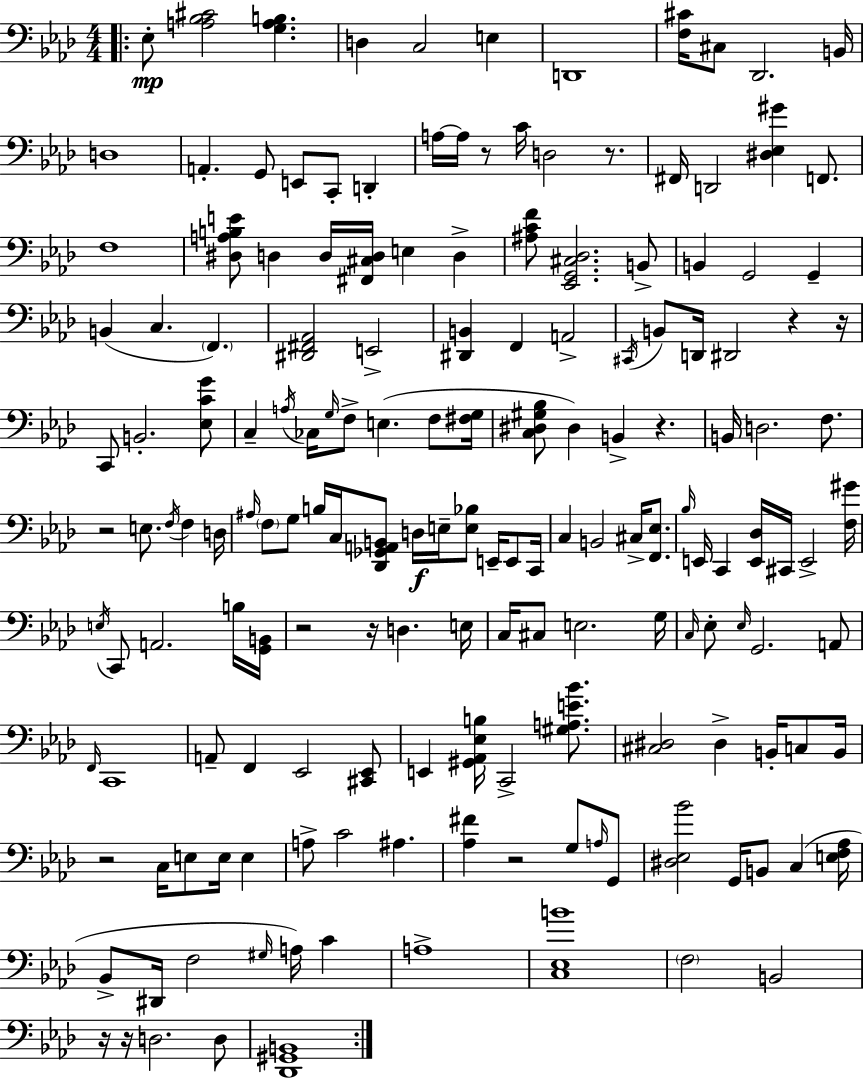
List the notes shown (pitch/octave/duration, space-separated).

Eb3/e [A3,Bb3,C#4]/h [G3,A3,B3]/q. D3/q C3/h E3/q D2/w [F3,C#4]/s C#3/e Db2/h. B2/s D3/w A2/q. G2/e E2/e C2/e D2/q A3/s A3/s R/e C4/s D3/h R/e. F#2/s D2/h [D#3,Eb3,G#4]/q F2/e. F3/w [D#3,A3,B3,E4]/e D3/q D3/s [F#2,C#3,D3]/s E3/q D3/q [A#3,C4,F4]/e [Eb2,G2,C#3,Db3]/h. B2/e B2/q G2/h G2/q B2/q C3/q. F2/q. [D#2,F#2,Ab2]/h E2/h [D#2,B2]/q F2/q A2/h {C#2/s} B2/e D2/s D#2/h R/q R/s C2/e B2/h. [Eb3,C4,G4]/e C3/q {A3/s} Cb3/s {G3/s} F3/e E3/q. F3/e [F#3,G3]/s [C3,D#3,G#3,Bb3]/e D#3/q B2/q R/q. B2/s D3/h. F3/e. R/h E3/e. {F3/s} F3/q D3/s {A#3/s} F3/e G3/e B3/s C3/s [Db2,Gb2,A2,B2]/e D3/s E3/s [E3,Bb3]/e E2/s E2/e C2/s C3/q B2/h C#3/s [F2,Eb3]/e. {Bb3/s} E2/s C2/q [E2,Db3]/s C#2/s E2/h [F3,G#4]/s {E3/s} C2/e A2/h. B3/s [G2,B2]/s R/h R/s D3/q. E3/s C3/s C#3/e E3/h. G3/s {C3/s} Eb3/e {Eb3/s} G2/h. A2/e {F2/s} C2/w A2/e F2/q Eb2/h [C#2,Eb2]/e E2/q [G#2,Ab2,Eb3,B3]/s C2/h [G#3,A3,E4,Bb4]/e. [C#3,D#3]/h D#3/q B2/s C3/e B2/s R/h C3/s E3/e E3/s E3/q A3/e C4/h A#3/q. [Ab3,F#4]/q R/h G3/e {A3/s} G2/e [D#3,Eb3,Bb4]/h G2/s B2/e C3/q [E3,F3,Ab3]/s Bb2/e D#2/s F3/h {G#3/s} A3/s C4/q A3/w [C3,Eb3,B4]/w F3/h B2/h R/s R/s D3/h. D3/e [Db2,G#2,B2]/w